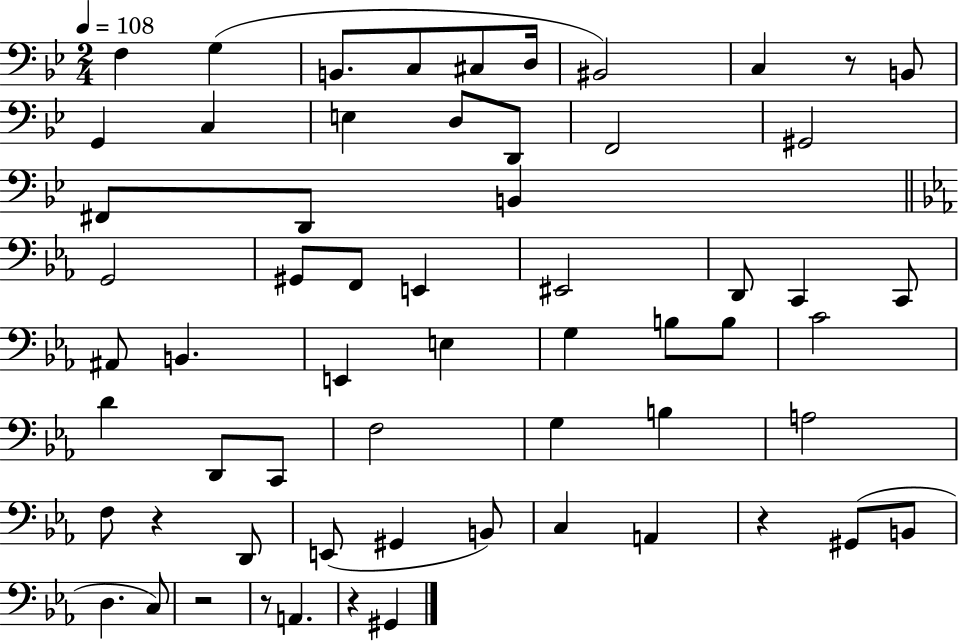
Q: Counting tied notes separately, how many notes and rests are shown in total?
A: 61